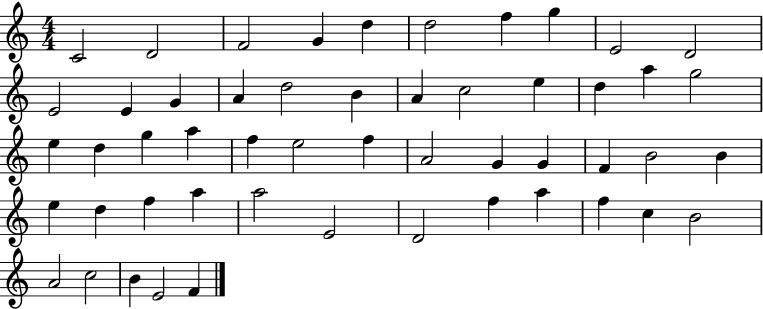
X:1
T:
M:4/4
L:1/8
K:C
C4 D4 | F4 G2 d2 | d4 f2 g2 | E4 D4 |
E4 E2 G2 | A2 d4 B2 | A2 c4 e2 | d2 a2 g4 |
e2 d2 g2 a2 | f2 e4 f2 | A4 G2 G2 | F2 B4 B2 |
e2 d2 f2 a2 | a4 E4 | D4 f2 a2 | f2 c2 B4 |
A4 c4 | B2 E4 F2 |]